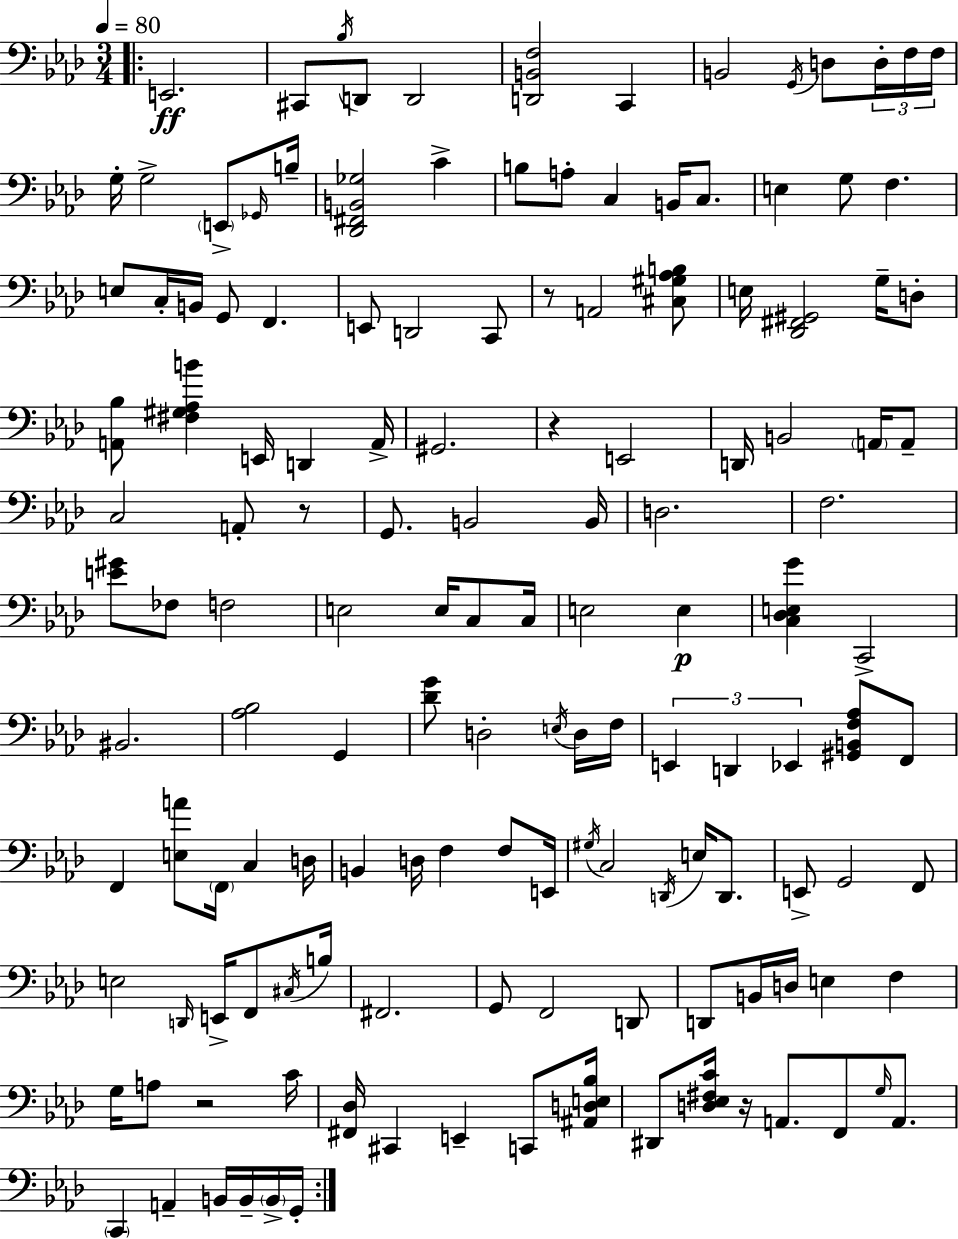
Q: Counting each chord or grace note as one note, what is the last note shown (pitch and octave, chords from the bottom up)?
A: G2